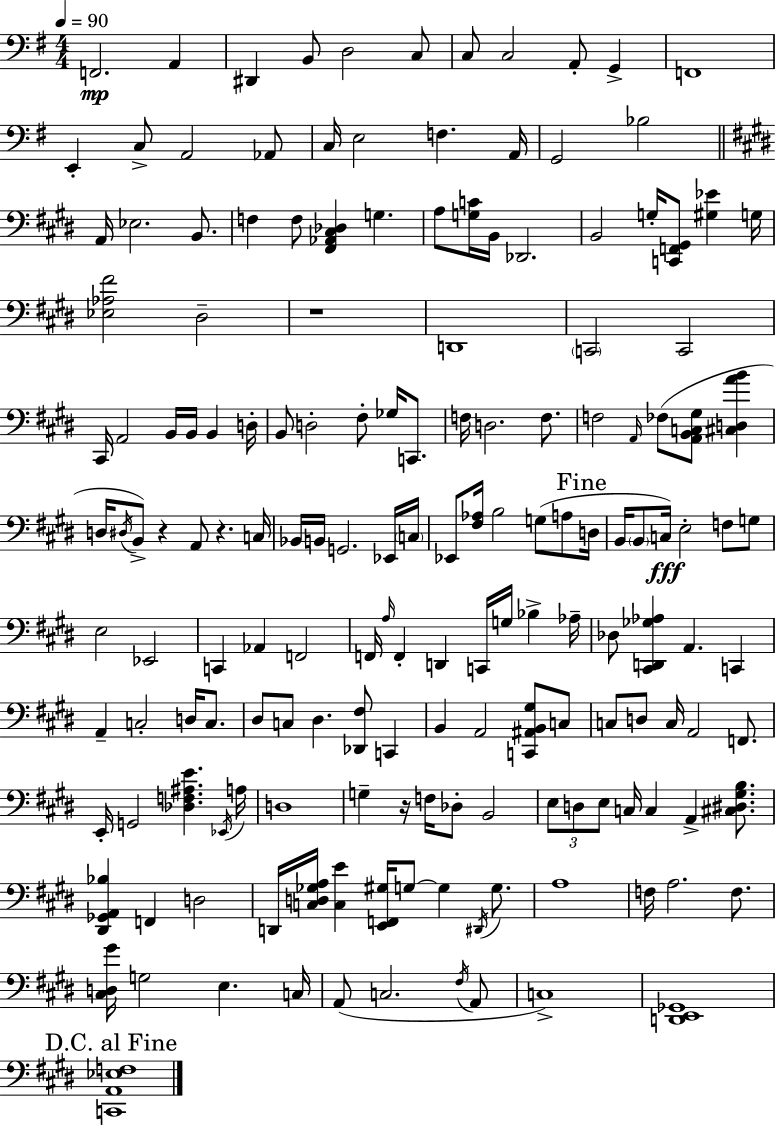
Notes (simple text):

F2/h. A2/q D#2/q B2/e D3/h C3/e C3/e C3/h A2/e G2/q F2/w E2/q C3/e A2/h Ab2/e C3/s E3/h F3/q. A2/s G2/h Bb3/h A2/s Eb3/h. B2/e. F3/q F3/e [F#2,Ab2,C#3,Db3]/q G3/q. A3/e [G3,C4]/s B2/s Db2/h. B2/h G3/s [C2,F2,G#2]/e [G#3,Eb4]/q G3/s [Eb3,Ab3,F#4]/h D#3/h R/w D2/w C2/h C2/h C#2/s A2/h B2/s B2/s B2/q D3/s B2/e D3/h F#3/e Gb3/s C2/e. F3/s D3/h. F3/e. F3/h {A2/s} Fb3/e [A2,B2,C3,G#3]/e [C#3,D3,A4,B4]/q D3/s {D#3/s} B2/e R/q A2/e R/q. C3/s Bb2/s B2/s G2/h. Eb2/s C3/s Eb2/e [F#3,Ab3]/s B3/h G3/e A3/e D3/s B2/s B2/e C3/s E3/h F3/e G3/e E3/h Eb2/h C2/q Ab2/q F2/h F2/s {A3/s} F2/q D2/q C2/s G3/s Bb3/q Ab3/s Db3/e [C#2,D2,Gb3,Ab3]/q A2/q. C2/q A2/q C3/h D3/s C3/e. D#3/e C3/e D#3/q. [Db2,F#3]/e C2/q B2/q A2/h [C2,A#2,B2,G#3]/e C3/e C3/e D3/e C3/s A2/h F2/e. E2/s G2/h [Db3,F3,A#3,E4]/q. {Eb2/s} A3/s D3/w G3/q R/s F3/s Db3/e B2/h 3(E3/e D3/e E3/e) C3/s C3/q A2/q [C#3,D#3,G#3,B3]/e. [D#2,Gb2,A2,Bb3]/q F2/q D3/h D2/s [C3,D3,Gb3,A3]/s [C3,E4]/q [E2,F2,G#3]/s G3/e G3/q {D#2/s} G3/e. A3/w F3/s A3/h. F3/e. [C#3,D3,G#4]/s G3/h E3/q. C3/s A2/e C3/h. {F#3/s} A2/e C3/w [D2,E2,Gb2]/w [C2,A2,Eb3,F3]/w